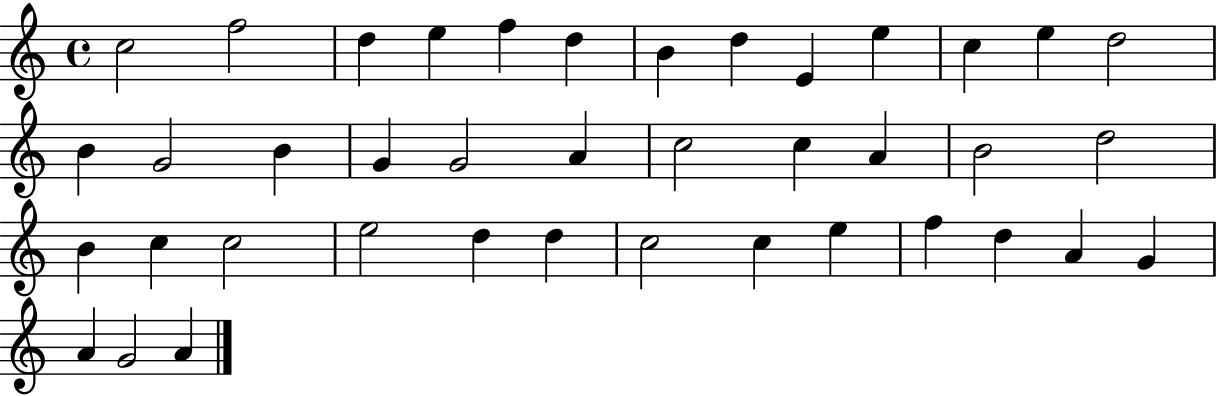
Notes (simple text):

C5/h F5/h D5/q E5/q F5/q D5/q B4/q D5/q E4/q E5/q C5/q E5/q D5/h B4/q G4/h B4/q G4/q G4/h A4/q C5/h C5/q A4/q B4/h D5/h B4/q C5/q C5/h E5/h D5/q D5/q C5/h C5/q E5/q F5/q D5/q A4/q G4/q A4/q G4/h A4/q